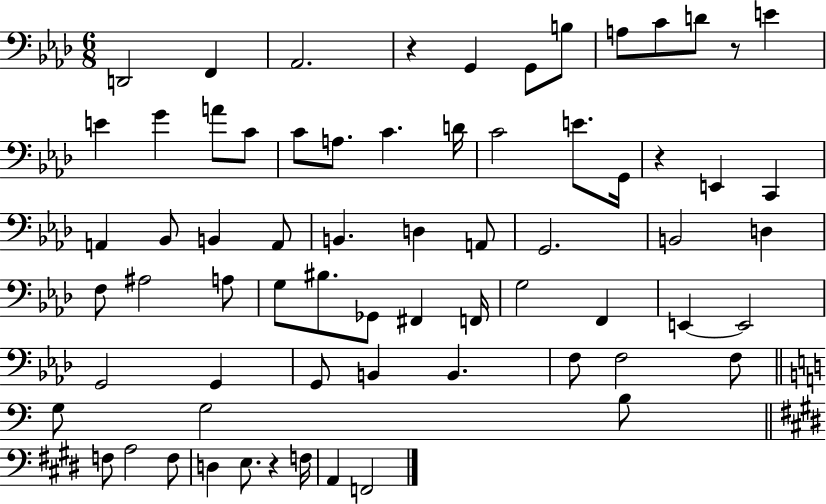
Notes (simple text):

D2/h F2/q Ab2/h. R/q G2/q G2/e B3/e A3/e C4/e D4/e R/e E4/q E4/q G4/q A4/e C4/e C4/e A3/e. C4/q. D4/s C4/h E4/e. G2/s R/q E2/q C2/q A2/q Bb2/e B2/q A2/e B2/q. D3/q A2/e G2/h. B2/h D3/q F3/e A#3/h A3/e G3/e B#3/e. Gb2/e F#2/q F2/s G3/h F2/q E2/q E2/h G2/h G2/q G2/e B2/q B2/q. F3/e F3/h F3/e G3/e G3/h B3/e F3/e A3/h F3/e D3/q E3/e. R/q F3/s A2/q F2/h